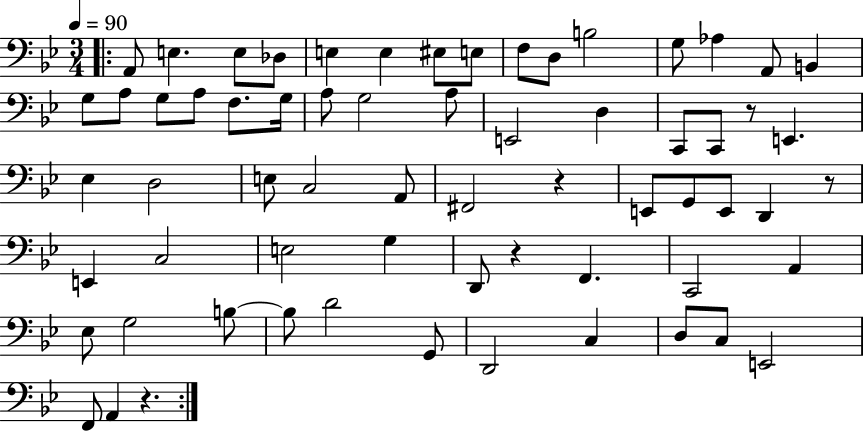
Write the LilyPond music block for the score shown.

{
  \clef bass
  \numericTimeSignature
  \time 3/4
  \key bes \major
  \tempo 4 = 90
  \repeat volta 2 { \bar ".|:" a,8 e4. e8 des8 | e4 e4 eis8 e8 | f8 d8 b2 | g8 aes4 a,8 b,4 | \break g8 a8 g8 a8 f8. g16 | a8 g2 a8 | e,2 d4 | c,8 c,8 r8 e,4. | \break ees4 d2 | e8 c2 a,8 | fis,2 r4 | e,8 g,8 e,8 d,4 r8 | \break e,4 c2 | e2 g4 | d,8 r4 f,4. | c,2 a,4 | \break ees8 g2 b8~ | b8 d'2 g,8 | d,2 c4 | d8 c8 e,2 | \break f,8 a,4 r4. | }
}